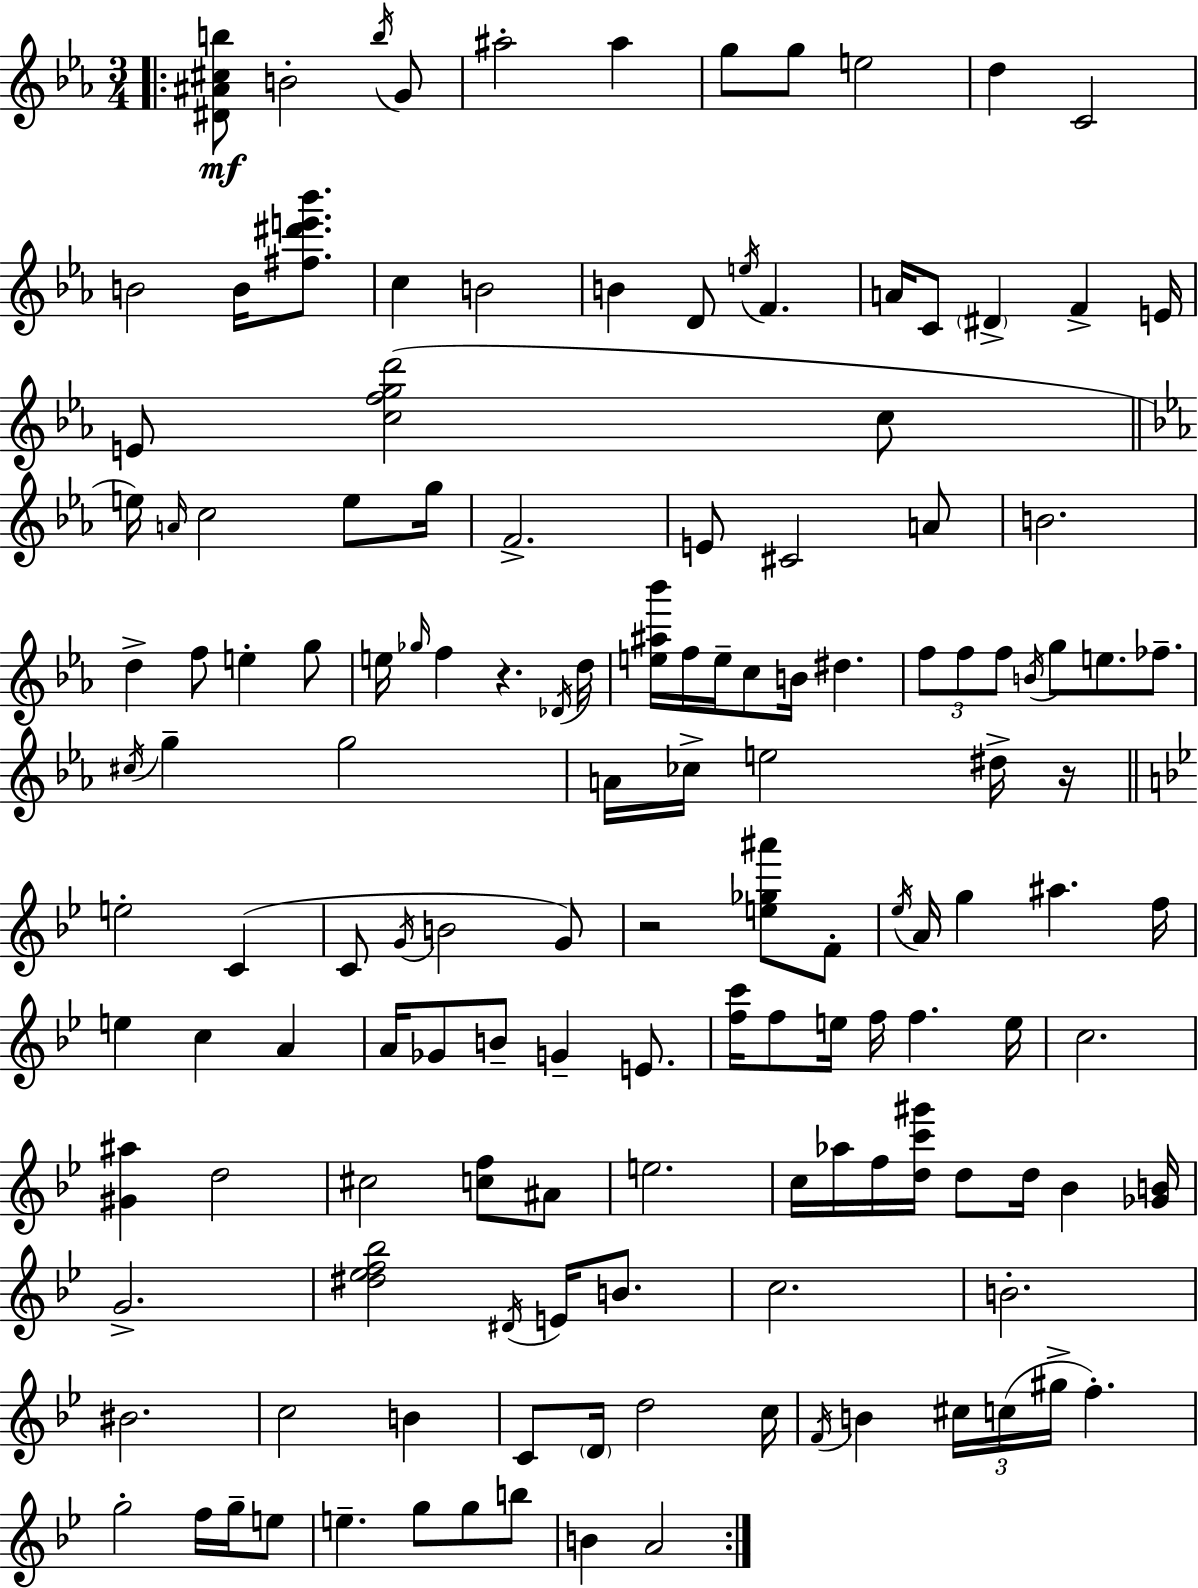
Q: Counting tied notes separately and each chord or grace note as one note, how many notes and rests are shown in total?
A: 142